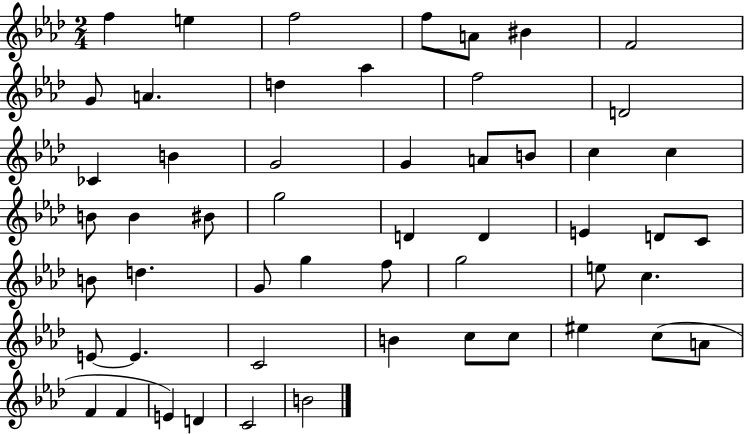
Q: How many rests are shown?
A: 0